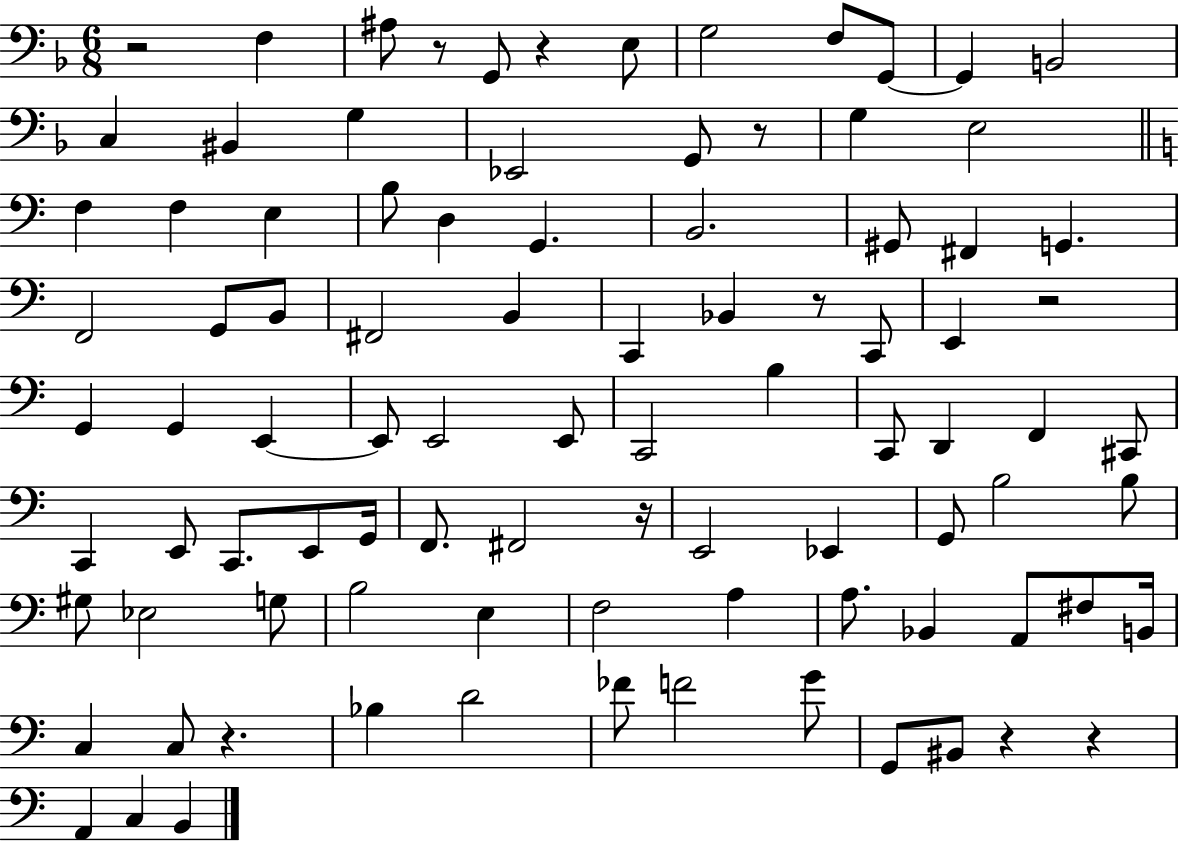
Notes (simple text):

R/h F3/q A#3/e R/e G2/e R/q E3/e G3/h F3/e G2/e G2/q B2/h C3/q B#2/q G3/q Eb2/h G2/e R/e G3/q E3/h F3/q F3/q E3/q B3/e D3/q G2/q. B2/h. G#2/e F#2/q G2/q. F2/h G2/e B2/e F#2/h B2/q C2/q Bb2/q R/e C2/e E2/q R/h G2/q G2/q E2/q E2/e E2/h E2/e C2/h B3/q C2/e D2/q F2/q C#2/e C2/q E2/e C2/e. E2/e G2/s F2/e. F#2/h R/s E2/h Eb2/q G2/e B3/h B3/e G#3/e Eb3/h G3/e B3/h E3/q F3/h A3/q A3/e. Bb2/q A2/e F#3/e B2/s C3/q C3/e R/q. Bb3/q D4/h Fb4/e F4/h G4/e G2/e B#2/e R/q R/q A2/q C3/q B2/q